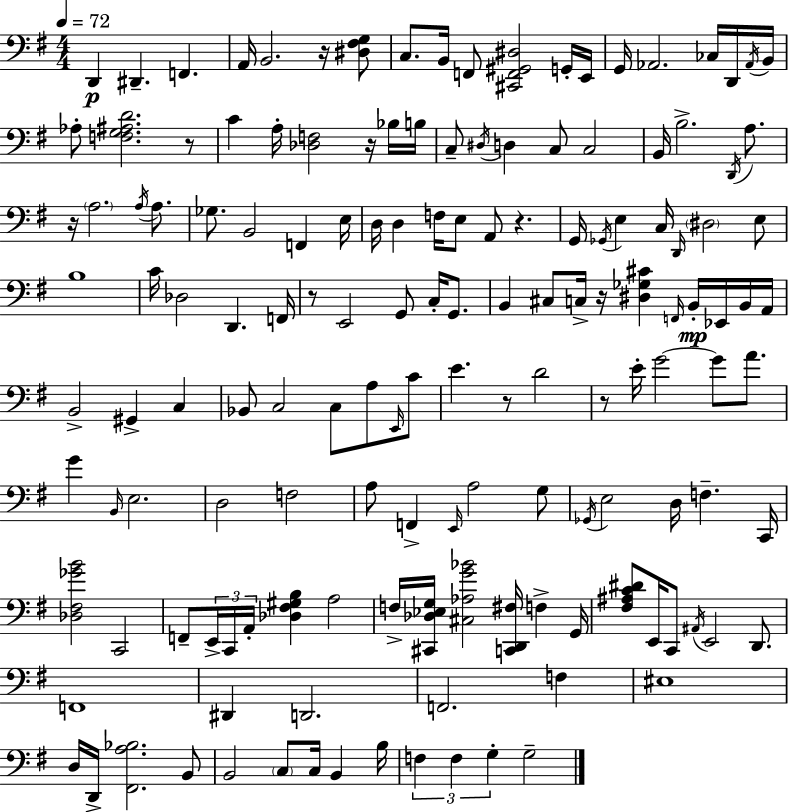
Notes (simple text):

D2/q D#2/q. F2/q. A2/s B2/h. R/s [D#3,F#3,G3]/e C3/e. B2/s F2/e [C#2,F2,G#2,D#3]/h G2/s E2/s G2/s Ab2/h. Cb3/s D2/s {Ab2/s} B2/s Ab3/e [F3,G3,A#3,D4]/h. R/e C4/q A3/s [Db3,F3]/h R/s Bb3/s B3/s C3/e {D#3/s} D3/q C3/e C3/h B2/s B3/h. {D2/s} A3/e. R/s A3/h. {A3/s} A3/e. Gb3/e. B2/h F2/q E3/s D3/s D3/q F3/s E3/e A2/e R/q. G2/s {Gb2/s} E3/q C3/s {D2/s} D#3/h E3/e B3/w C4/s Db3/h D2/q. F2/s R/e E2/h G2/e C3/s G2/e. B2/q C#3/e C3/s R/s [D#3,Gb3,C#4]/q {F2/s} B2/s Eb2/s B2/s A2/s B2/h G#2/q C3/q Bb2/e C3/h C3/e A3/e {E2/s} C4/e E4/q. R/e D4/h R/e E4/s G4/h G4/e A4/e. G4/q {B2/s} E3/h. D3/h F3/h A3/e F2/q {E2/s} A3/h G3/e {Gb2/s} E3/h D3/s F3/q. C2/s [Db3,F#3,Gb4,B4]/h C2/h F2/e 3(E2/s C2/s A2/s) [Db3,F#3,G#3,B3]/q A3/h F3/s [C#2,Db3,Eb3,G3]/s [C#3,Ab3,G4,Bb4]/h [C2,D2,F#3]/s F3/q G2/s [F#3,A#3,C4,D#4]/e E2/s C2/e {A#2/s} E2/h D2/e. F2/w D#2/q D2/h. F2/h. F3/q E#3/w D3/s D2/s [F#2,A3,Bb3]/h. B2/e B2/h C3/e C3/s B2/q B3/s 3(F3/q F3/q G3/q) G3/h